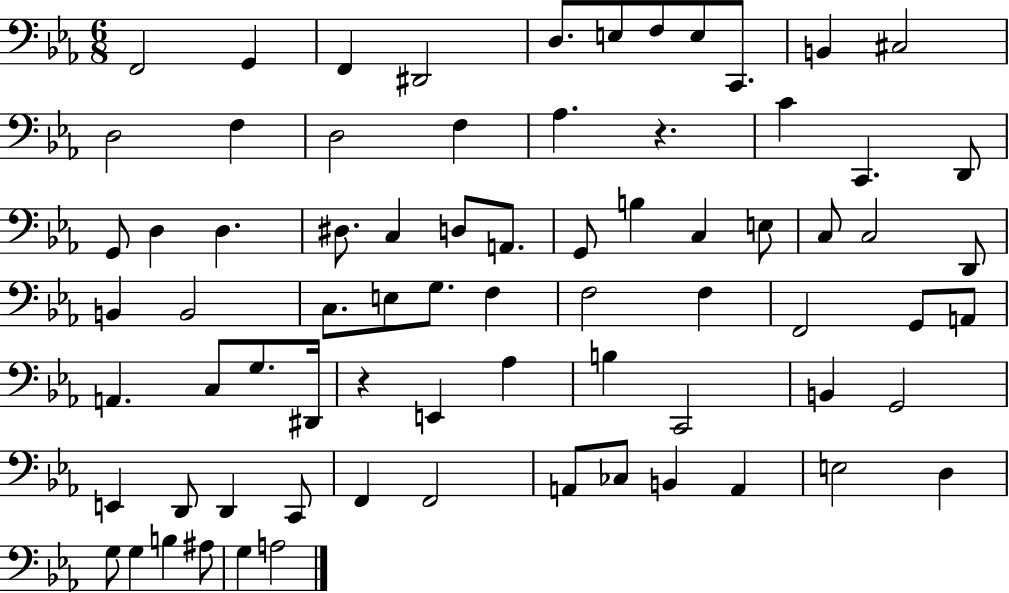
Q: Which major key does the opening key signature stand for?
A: Eb major